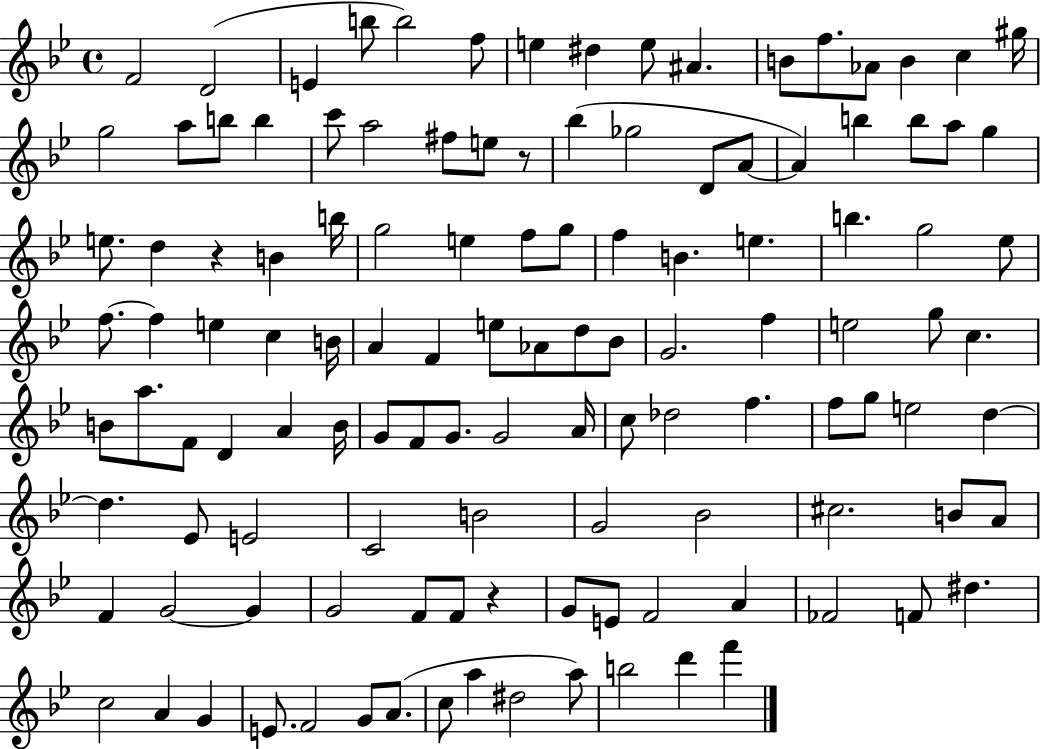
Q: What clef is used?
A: treble